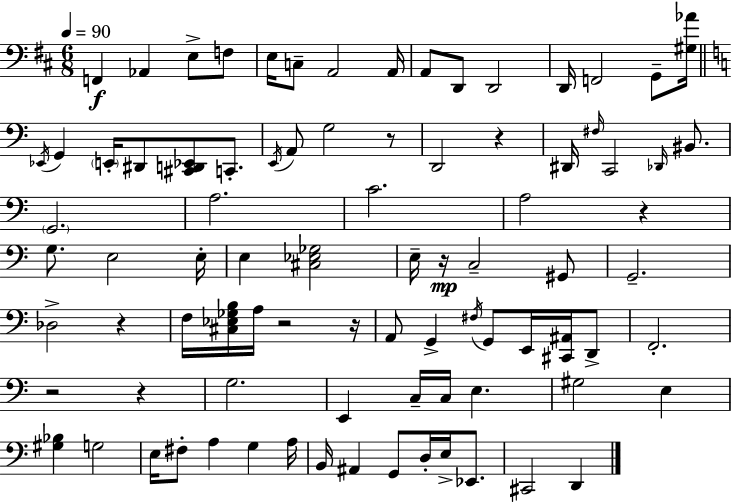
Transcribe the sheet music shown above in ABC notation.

X:1
T:
M:6/8
L:1/8
Q:1/4=90
K:D clef=bass
!f!=F,,2 _A,,2 !accent!E, =F, | E,/2 !tenuto!=C, A,,4 A,,/2 | A,, D,, D,,4 | D,,/2 =F,,4 !tenuto!G,, [^G,_A]/2 ||
K:C clef=bass
{/_E,,/2} G,,2 .=E,,/2 ^D,, [^C,,=D,,_E,,] .=C,,3/2 | {/E,,/2} A,, G,4 z | D,,4 z2 | ^D,,/2 {^F,/2} C,,4 {_D,,/2} ^B,,3/2 |
G,,6 | A,6 | C6 | A,4 z2 |
G,3/2 E,4 .E,/2 | E,2 [^C,_E,_G,]4 | !tenuto!E,/2 !mp!z/2 !tenuto!C,4 ^G,, | !tenuto!G,,6 |
!accent!_D,4 z2 | F,/2 [^C,_E,_G,B,]/2 A,/2 z4 z/2 | A,, !accent!G,,2 {/^F,/2} G,, E,,/2 [^C,,^A,,]/2 !accent!D,, | .F,,6 |
z4 z2 | G,6 | E,,2 !tenuto!C,/2 C,/2 E,3 | ^G,4 E,2 |
[^G,_B,]2 =G,4 | E,/2 .^F, A,2 G,2 A,/2 | B,,/2 ^A,,2 G,, .D,/2 !accent!E,/2 _E,,3/2 | ^C,,4 D,,2 |]